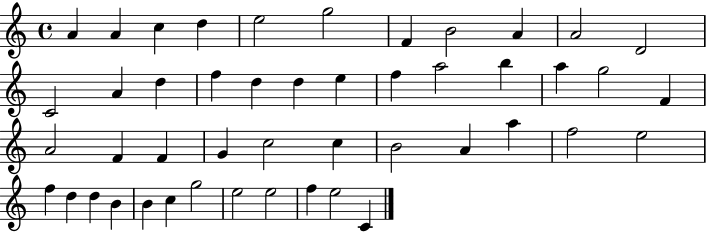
A4/q A4/q C5/q D5/q E5/h G5/h F4/q B4/h A4/q A4/h D4/h C4/h A4/q D5/q F5/q D5/q D5/q E5/q F5/q A5/h B5/q A5/q G5/h F4/q A4/h F4/q F4/q G4/q C5/h C5/q B4/h A4/q A5/q F5/h E5/h F5/q D5/q D5/q B4/q B4/q C5/q G5/h E5/h E5/h F5/q E5/h C4/q